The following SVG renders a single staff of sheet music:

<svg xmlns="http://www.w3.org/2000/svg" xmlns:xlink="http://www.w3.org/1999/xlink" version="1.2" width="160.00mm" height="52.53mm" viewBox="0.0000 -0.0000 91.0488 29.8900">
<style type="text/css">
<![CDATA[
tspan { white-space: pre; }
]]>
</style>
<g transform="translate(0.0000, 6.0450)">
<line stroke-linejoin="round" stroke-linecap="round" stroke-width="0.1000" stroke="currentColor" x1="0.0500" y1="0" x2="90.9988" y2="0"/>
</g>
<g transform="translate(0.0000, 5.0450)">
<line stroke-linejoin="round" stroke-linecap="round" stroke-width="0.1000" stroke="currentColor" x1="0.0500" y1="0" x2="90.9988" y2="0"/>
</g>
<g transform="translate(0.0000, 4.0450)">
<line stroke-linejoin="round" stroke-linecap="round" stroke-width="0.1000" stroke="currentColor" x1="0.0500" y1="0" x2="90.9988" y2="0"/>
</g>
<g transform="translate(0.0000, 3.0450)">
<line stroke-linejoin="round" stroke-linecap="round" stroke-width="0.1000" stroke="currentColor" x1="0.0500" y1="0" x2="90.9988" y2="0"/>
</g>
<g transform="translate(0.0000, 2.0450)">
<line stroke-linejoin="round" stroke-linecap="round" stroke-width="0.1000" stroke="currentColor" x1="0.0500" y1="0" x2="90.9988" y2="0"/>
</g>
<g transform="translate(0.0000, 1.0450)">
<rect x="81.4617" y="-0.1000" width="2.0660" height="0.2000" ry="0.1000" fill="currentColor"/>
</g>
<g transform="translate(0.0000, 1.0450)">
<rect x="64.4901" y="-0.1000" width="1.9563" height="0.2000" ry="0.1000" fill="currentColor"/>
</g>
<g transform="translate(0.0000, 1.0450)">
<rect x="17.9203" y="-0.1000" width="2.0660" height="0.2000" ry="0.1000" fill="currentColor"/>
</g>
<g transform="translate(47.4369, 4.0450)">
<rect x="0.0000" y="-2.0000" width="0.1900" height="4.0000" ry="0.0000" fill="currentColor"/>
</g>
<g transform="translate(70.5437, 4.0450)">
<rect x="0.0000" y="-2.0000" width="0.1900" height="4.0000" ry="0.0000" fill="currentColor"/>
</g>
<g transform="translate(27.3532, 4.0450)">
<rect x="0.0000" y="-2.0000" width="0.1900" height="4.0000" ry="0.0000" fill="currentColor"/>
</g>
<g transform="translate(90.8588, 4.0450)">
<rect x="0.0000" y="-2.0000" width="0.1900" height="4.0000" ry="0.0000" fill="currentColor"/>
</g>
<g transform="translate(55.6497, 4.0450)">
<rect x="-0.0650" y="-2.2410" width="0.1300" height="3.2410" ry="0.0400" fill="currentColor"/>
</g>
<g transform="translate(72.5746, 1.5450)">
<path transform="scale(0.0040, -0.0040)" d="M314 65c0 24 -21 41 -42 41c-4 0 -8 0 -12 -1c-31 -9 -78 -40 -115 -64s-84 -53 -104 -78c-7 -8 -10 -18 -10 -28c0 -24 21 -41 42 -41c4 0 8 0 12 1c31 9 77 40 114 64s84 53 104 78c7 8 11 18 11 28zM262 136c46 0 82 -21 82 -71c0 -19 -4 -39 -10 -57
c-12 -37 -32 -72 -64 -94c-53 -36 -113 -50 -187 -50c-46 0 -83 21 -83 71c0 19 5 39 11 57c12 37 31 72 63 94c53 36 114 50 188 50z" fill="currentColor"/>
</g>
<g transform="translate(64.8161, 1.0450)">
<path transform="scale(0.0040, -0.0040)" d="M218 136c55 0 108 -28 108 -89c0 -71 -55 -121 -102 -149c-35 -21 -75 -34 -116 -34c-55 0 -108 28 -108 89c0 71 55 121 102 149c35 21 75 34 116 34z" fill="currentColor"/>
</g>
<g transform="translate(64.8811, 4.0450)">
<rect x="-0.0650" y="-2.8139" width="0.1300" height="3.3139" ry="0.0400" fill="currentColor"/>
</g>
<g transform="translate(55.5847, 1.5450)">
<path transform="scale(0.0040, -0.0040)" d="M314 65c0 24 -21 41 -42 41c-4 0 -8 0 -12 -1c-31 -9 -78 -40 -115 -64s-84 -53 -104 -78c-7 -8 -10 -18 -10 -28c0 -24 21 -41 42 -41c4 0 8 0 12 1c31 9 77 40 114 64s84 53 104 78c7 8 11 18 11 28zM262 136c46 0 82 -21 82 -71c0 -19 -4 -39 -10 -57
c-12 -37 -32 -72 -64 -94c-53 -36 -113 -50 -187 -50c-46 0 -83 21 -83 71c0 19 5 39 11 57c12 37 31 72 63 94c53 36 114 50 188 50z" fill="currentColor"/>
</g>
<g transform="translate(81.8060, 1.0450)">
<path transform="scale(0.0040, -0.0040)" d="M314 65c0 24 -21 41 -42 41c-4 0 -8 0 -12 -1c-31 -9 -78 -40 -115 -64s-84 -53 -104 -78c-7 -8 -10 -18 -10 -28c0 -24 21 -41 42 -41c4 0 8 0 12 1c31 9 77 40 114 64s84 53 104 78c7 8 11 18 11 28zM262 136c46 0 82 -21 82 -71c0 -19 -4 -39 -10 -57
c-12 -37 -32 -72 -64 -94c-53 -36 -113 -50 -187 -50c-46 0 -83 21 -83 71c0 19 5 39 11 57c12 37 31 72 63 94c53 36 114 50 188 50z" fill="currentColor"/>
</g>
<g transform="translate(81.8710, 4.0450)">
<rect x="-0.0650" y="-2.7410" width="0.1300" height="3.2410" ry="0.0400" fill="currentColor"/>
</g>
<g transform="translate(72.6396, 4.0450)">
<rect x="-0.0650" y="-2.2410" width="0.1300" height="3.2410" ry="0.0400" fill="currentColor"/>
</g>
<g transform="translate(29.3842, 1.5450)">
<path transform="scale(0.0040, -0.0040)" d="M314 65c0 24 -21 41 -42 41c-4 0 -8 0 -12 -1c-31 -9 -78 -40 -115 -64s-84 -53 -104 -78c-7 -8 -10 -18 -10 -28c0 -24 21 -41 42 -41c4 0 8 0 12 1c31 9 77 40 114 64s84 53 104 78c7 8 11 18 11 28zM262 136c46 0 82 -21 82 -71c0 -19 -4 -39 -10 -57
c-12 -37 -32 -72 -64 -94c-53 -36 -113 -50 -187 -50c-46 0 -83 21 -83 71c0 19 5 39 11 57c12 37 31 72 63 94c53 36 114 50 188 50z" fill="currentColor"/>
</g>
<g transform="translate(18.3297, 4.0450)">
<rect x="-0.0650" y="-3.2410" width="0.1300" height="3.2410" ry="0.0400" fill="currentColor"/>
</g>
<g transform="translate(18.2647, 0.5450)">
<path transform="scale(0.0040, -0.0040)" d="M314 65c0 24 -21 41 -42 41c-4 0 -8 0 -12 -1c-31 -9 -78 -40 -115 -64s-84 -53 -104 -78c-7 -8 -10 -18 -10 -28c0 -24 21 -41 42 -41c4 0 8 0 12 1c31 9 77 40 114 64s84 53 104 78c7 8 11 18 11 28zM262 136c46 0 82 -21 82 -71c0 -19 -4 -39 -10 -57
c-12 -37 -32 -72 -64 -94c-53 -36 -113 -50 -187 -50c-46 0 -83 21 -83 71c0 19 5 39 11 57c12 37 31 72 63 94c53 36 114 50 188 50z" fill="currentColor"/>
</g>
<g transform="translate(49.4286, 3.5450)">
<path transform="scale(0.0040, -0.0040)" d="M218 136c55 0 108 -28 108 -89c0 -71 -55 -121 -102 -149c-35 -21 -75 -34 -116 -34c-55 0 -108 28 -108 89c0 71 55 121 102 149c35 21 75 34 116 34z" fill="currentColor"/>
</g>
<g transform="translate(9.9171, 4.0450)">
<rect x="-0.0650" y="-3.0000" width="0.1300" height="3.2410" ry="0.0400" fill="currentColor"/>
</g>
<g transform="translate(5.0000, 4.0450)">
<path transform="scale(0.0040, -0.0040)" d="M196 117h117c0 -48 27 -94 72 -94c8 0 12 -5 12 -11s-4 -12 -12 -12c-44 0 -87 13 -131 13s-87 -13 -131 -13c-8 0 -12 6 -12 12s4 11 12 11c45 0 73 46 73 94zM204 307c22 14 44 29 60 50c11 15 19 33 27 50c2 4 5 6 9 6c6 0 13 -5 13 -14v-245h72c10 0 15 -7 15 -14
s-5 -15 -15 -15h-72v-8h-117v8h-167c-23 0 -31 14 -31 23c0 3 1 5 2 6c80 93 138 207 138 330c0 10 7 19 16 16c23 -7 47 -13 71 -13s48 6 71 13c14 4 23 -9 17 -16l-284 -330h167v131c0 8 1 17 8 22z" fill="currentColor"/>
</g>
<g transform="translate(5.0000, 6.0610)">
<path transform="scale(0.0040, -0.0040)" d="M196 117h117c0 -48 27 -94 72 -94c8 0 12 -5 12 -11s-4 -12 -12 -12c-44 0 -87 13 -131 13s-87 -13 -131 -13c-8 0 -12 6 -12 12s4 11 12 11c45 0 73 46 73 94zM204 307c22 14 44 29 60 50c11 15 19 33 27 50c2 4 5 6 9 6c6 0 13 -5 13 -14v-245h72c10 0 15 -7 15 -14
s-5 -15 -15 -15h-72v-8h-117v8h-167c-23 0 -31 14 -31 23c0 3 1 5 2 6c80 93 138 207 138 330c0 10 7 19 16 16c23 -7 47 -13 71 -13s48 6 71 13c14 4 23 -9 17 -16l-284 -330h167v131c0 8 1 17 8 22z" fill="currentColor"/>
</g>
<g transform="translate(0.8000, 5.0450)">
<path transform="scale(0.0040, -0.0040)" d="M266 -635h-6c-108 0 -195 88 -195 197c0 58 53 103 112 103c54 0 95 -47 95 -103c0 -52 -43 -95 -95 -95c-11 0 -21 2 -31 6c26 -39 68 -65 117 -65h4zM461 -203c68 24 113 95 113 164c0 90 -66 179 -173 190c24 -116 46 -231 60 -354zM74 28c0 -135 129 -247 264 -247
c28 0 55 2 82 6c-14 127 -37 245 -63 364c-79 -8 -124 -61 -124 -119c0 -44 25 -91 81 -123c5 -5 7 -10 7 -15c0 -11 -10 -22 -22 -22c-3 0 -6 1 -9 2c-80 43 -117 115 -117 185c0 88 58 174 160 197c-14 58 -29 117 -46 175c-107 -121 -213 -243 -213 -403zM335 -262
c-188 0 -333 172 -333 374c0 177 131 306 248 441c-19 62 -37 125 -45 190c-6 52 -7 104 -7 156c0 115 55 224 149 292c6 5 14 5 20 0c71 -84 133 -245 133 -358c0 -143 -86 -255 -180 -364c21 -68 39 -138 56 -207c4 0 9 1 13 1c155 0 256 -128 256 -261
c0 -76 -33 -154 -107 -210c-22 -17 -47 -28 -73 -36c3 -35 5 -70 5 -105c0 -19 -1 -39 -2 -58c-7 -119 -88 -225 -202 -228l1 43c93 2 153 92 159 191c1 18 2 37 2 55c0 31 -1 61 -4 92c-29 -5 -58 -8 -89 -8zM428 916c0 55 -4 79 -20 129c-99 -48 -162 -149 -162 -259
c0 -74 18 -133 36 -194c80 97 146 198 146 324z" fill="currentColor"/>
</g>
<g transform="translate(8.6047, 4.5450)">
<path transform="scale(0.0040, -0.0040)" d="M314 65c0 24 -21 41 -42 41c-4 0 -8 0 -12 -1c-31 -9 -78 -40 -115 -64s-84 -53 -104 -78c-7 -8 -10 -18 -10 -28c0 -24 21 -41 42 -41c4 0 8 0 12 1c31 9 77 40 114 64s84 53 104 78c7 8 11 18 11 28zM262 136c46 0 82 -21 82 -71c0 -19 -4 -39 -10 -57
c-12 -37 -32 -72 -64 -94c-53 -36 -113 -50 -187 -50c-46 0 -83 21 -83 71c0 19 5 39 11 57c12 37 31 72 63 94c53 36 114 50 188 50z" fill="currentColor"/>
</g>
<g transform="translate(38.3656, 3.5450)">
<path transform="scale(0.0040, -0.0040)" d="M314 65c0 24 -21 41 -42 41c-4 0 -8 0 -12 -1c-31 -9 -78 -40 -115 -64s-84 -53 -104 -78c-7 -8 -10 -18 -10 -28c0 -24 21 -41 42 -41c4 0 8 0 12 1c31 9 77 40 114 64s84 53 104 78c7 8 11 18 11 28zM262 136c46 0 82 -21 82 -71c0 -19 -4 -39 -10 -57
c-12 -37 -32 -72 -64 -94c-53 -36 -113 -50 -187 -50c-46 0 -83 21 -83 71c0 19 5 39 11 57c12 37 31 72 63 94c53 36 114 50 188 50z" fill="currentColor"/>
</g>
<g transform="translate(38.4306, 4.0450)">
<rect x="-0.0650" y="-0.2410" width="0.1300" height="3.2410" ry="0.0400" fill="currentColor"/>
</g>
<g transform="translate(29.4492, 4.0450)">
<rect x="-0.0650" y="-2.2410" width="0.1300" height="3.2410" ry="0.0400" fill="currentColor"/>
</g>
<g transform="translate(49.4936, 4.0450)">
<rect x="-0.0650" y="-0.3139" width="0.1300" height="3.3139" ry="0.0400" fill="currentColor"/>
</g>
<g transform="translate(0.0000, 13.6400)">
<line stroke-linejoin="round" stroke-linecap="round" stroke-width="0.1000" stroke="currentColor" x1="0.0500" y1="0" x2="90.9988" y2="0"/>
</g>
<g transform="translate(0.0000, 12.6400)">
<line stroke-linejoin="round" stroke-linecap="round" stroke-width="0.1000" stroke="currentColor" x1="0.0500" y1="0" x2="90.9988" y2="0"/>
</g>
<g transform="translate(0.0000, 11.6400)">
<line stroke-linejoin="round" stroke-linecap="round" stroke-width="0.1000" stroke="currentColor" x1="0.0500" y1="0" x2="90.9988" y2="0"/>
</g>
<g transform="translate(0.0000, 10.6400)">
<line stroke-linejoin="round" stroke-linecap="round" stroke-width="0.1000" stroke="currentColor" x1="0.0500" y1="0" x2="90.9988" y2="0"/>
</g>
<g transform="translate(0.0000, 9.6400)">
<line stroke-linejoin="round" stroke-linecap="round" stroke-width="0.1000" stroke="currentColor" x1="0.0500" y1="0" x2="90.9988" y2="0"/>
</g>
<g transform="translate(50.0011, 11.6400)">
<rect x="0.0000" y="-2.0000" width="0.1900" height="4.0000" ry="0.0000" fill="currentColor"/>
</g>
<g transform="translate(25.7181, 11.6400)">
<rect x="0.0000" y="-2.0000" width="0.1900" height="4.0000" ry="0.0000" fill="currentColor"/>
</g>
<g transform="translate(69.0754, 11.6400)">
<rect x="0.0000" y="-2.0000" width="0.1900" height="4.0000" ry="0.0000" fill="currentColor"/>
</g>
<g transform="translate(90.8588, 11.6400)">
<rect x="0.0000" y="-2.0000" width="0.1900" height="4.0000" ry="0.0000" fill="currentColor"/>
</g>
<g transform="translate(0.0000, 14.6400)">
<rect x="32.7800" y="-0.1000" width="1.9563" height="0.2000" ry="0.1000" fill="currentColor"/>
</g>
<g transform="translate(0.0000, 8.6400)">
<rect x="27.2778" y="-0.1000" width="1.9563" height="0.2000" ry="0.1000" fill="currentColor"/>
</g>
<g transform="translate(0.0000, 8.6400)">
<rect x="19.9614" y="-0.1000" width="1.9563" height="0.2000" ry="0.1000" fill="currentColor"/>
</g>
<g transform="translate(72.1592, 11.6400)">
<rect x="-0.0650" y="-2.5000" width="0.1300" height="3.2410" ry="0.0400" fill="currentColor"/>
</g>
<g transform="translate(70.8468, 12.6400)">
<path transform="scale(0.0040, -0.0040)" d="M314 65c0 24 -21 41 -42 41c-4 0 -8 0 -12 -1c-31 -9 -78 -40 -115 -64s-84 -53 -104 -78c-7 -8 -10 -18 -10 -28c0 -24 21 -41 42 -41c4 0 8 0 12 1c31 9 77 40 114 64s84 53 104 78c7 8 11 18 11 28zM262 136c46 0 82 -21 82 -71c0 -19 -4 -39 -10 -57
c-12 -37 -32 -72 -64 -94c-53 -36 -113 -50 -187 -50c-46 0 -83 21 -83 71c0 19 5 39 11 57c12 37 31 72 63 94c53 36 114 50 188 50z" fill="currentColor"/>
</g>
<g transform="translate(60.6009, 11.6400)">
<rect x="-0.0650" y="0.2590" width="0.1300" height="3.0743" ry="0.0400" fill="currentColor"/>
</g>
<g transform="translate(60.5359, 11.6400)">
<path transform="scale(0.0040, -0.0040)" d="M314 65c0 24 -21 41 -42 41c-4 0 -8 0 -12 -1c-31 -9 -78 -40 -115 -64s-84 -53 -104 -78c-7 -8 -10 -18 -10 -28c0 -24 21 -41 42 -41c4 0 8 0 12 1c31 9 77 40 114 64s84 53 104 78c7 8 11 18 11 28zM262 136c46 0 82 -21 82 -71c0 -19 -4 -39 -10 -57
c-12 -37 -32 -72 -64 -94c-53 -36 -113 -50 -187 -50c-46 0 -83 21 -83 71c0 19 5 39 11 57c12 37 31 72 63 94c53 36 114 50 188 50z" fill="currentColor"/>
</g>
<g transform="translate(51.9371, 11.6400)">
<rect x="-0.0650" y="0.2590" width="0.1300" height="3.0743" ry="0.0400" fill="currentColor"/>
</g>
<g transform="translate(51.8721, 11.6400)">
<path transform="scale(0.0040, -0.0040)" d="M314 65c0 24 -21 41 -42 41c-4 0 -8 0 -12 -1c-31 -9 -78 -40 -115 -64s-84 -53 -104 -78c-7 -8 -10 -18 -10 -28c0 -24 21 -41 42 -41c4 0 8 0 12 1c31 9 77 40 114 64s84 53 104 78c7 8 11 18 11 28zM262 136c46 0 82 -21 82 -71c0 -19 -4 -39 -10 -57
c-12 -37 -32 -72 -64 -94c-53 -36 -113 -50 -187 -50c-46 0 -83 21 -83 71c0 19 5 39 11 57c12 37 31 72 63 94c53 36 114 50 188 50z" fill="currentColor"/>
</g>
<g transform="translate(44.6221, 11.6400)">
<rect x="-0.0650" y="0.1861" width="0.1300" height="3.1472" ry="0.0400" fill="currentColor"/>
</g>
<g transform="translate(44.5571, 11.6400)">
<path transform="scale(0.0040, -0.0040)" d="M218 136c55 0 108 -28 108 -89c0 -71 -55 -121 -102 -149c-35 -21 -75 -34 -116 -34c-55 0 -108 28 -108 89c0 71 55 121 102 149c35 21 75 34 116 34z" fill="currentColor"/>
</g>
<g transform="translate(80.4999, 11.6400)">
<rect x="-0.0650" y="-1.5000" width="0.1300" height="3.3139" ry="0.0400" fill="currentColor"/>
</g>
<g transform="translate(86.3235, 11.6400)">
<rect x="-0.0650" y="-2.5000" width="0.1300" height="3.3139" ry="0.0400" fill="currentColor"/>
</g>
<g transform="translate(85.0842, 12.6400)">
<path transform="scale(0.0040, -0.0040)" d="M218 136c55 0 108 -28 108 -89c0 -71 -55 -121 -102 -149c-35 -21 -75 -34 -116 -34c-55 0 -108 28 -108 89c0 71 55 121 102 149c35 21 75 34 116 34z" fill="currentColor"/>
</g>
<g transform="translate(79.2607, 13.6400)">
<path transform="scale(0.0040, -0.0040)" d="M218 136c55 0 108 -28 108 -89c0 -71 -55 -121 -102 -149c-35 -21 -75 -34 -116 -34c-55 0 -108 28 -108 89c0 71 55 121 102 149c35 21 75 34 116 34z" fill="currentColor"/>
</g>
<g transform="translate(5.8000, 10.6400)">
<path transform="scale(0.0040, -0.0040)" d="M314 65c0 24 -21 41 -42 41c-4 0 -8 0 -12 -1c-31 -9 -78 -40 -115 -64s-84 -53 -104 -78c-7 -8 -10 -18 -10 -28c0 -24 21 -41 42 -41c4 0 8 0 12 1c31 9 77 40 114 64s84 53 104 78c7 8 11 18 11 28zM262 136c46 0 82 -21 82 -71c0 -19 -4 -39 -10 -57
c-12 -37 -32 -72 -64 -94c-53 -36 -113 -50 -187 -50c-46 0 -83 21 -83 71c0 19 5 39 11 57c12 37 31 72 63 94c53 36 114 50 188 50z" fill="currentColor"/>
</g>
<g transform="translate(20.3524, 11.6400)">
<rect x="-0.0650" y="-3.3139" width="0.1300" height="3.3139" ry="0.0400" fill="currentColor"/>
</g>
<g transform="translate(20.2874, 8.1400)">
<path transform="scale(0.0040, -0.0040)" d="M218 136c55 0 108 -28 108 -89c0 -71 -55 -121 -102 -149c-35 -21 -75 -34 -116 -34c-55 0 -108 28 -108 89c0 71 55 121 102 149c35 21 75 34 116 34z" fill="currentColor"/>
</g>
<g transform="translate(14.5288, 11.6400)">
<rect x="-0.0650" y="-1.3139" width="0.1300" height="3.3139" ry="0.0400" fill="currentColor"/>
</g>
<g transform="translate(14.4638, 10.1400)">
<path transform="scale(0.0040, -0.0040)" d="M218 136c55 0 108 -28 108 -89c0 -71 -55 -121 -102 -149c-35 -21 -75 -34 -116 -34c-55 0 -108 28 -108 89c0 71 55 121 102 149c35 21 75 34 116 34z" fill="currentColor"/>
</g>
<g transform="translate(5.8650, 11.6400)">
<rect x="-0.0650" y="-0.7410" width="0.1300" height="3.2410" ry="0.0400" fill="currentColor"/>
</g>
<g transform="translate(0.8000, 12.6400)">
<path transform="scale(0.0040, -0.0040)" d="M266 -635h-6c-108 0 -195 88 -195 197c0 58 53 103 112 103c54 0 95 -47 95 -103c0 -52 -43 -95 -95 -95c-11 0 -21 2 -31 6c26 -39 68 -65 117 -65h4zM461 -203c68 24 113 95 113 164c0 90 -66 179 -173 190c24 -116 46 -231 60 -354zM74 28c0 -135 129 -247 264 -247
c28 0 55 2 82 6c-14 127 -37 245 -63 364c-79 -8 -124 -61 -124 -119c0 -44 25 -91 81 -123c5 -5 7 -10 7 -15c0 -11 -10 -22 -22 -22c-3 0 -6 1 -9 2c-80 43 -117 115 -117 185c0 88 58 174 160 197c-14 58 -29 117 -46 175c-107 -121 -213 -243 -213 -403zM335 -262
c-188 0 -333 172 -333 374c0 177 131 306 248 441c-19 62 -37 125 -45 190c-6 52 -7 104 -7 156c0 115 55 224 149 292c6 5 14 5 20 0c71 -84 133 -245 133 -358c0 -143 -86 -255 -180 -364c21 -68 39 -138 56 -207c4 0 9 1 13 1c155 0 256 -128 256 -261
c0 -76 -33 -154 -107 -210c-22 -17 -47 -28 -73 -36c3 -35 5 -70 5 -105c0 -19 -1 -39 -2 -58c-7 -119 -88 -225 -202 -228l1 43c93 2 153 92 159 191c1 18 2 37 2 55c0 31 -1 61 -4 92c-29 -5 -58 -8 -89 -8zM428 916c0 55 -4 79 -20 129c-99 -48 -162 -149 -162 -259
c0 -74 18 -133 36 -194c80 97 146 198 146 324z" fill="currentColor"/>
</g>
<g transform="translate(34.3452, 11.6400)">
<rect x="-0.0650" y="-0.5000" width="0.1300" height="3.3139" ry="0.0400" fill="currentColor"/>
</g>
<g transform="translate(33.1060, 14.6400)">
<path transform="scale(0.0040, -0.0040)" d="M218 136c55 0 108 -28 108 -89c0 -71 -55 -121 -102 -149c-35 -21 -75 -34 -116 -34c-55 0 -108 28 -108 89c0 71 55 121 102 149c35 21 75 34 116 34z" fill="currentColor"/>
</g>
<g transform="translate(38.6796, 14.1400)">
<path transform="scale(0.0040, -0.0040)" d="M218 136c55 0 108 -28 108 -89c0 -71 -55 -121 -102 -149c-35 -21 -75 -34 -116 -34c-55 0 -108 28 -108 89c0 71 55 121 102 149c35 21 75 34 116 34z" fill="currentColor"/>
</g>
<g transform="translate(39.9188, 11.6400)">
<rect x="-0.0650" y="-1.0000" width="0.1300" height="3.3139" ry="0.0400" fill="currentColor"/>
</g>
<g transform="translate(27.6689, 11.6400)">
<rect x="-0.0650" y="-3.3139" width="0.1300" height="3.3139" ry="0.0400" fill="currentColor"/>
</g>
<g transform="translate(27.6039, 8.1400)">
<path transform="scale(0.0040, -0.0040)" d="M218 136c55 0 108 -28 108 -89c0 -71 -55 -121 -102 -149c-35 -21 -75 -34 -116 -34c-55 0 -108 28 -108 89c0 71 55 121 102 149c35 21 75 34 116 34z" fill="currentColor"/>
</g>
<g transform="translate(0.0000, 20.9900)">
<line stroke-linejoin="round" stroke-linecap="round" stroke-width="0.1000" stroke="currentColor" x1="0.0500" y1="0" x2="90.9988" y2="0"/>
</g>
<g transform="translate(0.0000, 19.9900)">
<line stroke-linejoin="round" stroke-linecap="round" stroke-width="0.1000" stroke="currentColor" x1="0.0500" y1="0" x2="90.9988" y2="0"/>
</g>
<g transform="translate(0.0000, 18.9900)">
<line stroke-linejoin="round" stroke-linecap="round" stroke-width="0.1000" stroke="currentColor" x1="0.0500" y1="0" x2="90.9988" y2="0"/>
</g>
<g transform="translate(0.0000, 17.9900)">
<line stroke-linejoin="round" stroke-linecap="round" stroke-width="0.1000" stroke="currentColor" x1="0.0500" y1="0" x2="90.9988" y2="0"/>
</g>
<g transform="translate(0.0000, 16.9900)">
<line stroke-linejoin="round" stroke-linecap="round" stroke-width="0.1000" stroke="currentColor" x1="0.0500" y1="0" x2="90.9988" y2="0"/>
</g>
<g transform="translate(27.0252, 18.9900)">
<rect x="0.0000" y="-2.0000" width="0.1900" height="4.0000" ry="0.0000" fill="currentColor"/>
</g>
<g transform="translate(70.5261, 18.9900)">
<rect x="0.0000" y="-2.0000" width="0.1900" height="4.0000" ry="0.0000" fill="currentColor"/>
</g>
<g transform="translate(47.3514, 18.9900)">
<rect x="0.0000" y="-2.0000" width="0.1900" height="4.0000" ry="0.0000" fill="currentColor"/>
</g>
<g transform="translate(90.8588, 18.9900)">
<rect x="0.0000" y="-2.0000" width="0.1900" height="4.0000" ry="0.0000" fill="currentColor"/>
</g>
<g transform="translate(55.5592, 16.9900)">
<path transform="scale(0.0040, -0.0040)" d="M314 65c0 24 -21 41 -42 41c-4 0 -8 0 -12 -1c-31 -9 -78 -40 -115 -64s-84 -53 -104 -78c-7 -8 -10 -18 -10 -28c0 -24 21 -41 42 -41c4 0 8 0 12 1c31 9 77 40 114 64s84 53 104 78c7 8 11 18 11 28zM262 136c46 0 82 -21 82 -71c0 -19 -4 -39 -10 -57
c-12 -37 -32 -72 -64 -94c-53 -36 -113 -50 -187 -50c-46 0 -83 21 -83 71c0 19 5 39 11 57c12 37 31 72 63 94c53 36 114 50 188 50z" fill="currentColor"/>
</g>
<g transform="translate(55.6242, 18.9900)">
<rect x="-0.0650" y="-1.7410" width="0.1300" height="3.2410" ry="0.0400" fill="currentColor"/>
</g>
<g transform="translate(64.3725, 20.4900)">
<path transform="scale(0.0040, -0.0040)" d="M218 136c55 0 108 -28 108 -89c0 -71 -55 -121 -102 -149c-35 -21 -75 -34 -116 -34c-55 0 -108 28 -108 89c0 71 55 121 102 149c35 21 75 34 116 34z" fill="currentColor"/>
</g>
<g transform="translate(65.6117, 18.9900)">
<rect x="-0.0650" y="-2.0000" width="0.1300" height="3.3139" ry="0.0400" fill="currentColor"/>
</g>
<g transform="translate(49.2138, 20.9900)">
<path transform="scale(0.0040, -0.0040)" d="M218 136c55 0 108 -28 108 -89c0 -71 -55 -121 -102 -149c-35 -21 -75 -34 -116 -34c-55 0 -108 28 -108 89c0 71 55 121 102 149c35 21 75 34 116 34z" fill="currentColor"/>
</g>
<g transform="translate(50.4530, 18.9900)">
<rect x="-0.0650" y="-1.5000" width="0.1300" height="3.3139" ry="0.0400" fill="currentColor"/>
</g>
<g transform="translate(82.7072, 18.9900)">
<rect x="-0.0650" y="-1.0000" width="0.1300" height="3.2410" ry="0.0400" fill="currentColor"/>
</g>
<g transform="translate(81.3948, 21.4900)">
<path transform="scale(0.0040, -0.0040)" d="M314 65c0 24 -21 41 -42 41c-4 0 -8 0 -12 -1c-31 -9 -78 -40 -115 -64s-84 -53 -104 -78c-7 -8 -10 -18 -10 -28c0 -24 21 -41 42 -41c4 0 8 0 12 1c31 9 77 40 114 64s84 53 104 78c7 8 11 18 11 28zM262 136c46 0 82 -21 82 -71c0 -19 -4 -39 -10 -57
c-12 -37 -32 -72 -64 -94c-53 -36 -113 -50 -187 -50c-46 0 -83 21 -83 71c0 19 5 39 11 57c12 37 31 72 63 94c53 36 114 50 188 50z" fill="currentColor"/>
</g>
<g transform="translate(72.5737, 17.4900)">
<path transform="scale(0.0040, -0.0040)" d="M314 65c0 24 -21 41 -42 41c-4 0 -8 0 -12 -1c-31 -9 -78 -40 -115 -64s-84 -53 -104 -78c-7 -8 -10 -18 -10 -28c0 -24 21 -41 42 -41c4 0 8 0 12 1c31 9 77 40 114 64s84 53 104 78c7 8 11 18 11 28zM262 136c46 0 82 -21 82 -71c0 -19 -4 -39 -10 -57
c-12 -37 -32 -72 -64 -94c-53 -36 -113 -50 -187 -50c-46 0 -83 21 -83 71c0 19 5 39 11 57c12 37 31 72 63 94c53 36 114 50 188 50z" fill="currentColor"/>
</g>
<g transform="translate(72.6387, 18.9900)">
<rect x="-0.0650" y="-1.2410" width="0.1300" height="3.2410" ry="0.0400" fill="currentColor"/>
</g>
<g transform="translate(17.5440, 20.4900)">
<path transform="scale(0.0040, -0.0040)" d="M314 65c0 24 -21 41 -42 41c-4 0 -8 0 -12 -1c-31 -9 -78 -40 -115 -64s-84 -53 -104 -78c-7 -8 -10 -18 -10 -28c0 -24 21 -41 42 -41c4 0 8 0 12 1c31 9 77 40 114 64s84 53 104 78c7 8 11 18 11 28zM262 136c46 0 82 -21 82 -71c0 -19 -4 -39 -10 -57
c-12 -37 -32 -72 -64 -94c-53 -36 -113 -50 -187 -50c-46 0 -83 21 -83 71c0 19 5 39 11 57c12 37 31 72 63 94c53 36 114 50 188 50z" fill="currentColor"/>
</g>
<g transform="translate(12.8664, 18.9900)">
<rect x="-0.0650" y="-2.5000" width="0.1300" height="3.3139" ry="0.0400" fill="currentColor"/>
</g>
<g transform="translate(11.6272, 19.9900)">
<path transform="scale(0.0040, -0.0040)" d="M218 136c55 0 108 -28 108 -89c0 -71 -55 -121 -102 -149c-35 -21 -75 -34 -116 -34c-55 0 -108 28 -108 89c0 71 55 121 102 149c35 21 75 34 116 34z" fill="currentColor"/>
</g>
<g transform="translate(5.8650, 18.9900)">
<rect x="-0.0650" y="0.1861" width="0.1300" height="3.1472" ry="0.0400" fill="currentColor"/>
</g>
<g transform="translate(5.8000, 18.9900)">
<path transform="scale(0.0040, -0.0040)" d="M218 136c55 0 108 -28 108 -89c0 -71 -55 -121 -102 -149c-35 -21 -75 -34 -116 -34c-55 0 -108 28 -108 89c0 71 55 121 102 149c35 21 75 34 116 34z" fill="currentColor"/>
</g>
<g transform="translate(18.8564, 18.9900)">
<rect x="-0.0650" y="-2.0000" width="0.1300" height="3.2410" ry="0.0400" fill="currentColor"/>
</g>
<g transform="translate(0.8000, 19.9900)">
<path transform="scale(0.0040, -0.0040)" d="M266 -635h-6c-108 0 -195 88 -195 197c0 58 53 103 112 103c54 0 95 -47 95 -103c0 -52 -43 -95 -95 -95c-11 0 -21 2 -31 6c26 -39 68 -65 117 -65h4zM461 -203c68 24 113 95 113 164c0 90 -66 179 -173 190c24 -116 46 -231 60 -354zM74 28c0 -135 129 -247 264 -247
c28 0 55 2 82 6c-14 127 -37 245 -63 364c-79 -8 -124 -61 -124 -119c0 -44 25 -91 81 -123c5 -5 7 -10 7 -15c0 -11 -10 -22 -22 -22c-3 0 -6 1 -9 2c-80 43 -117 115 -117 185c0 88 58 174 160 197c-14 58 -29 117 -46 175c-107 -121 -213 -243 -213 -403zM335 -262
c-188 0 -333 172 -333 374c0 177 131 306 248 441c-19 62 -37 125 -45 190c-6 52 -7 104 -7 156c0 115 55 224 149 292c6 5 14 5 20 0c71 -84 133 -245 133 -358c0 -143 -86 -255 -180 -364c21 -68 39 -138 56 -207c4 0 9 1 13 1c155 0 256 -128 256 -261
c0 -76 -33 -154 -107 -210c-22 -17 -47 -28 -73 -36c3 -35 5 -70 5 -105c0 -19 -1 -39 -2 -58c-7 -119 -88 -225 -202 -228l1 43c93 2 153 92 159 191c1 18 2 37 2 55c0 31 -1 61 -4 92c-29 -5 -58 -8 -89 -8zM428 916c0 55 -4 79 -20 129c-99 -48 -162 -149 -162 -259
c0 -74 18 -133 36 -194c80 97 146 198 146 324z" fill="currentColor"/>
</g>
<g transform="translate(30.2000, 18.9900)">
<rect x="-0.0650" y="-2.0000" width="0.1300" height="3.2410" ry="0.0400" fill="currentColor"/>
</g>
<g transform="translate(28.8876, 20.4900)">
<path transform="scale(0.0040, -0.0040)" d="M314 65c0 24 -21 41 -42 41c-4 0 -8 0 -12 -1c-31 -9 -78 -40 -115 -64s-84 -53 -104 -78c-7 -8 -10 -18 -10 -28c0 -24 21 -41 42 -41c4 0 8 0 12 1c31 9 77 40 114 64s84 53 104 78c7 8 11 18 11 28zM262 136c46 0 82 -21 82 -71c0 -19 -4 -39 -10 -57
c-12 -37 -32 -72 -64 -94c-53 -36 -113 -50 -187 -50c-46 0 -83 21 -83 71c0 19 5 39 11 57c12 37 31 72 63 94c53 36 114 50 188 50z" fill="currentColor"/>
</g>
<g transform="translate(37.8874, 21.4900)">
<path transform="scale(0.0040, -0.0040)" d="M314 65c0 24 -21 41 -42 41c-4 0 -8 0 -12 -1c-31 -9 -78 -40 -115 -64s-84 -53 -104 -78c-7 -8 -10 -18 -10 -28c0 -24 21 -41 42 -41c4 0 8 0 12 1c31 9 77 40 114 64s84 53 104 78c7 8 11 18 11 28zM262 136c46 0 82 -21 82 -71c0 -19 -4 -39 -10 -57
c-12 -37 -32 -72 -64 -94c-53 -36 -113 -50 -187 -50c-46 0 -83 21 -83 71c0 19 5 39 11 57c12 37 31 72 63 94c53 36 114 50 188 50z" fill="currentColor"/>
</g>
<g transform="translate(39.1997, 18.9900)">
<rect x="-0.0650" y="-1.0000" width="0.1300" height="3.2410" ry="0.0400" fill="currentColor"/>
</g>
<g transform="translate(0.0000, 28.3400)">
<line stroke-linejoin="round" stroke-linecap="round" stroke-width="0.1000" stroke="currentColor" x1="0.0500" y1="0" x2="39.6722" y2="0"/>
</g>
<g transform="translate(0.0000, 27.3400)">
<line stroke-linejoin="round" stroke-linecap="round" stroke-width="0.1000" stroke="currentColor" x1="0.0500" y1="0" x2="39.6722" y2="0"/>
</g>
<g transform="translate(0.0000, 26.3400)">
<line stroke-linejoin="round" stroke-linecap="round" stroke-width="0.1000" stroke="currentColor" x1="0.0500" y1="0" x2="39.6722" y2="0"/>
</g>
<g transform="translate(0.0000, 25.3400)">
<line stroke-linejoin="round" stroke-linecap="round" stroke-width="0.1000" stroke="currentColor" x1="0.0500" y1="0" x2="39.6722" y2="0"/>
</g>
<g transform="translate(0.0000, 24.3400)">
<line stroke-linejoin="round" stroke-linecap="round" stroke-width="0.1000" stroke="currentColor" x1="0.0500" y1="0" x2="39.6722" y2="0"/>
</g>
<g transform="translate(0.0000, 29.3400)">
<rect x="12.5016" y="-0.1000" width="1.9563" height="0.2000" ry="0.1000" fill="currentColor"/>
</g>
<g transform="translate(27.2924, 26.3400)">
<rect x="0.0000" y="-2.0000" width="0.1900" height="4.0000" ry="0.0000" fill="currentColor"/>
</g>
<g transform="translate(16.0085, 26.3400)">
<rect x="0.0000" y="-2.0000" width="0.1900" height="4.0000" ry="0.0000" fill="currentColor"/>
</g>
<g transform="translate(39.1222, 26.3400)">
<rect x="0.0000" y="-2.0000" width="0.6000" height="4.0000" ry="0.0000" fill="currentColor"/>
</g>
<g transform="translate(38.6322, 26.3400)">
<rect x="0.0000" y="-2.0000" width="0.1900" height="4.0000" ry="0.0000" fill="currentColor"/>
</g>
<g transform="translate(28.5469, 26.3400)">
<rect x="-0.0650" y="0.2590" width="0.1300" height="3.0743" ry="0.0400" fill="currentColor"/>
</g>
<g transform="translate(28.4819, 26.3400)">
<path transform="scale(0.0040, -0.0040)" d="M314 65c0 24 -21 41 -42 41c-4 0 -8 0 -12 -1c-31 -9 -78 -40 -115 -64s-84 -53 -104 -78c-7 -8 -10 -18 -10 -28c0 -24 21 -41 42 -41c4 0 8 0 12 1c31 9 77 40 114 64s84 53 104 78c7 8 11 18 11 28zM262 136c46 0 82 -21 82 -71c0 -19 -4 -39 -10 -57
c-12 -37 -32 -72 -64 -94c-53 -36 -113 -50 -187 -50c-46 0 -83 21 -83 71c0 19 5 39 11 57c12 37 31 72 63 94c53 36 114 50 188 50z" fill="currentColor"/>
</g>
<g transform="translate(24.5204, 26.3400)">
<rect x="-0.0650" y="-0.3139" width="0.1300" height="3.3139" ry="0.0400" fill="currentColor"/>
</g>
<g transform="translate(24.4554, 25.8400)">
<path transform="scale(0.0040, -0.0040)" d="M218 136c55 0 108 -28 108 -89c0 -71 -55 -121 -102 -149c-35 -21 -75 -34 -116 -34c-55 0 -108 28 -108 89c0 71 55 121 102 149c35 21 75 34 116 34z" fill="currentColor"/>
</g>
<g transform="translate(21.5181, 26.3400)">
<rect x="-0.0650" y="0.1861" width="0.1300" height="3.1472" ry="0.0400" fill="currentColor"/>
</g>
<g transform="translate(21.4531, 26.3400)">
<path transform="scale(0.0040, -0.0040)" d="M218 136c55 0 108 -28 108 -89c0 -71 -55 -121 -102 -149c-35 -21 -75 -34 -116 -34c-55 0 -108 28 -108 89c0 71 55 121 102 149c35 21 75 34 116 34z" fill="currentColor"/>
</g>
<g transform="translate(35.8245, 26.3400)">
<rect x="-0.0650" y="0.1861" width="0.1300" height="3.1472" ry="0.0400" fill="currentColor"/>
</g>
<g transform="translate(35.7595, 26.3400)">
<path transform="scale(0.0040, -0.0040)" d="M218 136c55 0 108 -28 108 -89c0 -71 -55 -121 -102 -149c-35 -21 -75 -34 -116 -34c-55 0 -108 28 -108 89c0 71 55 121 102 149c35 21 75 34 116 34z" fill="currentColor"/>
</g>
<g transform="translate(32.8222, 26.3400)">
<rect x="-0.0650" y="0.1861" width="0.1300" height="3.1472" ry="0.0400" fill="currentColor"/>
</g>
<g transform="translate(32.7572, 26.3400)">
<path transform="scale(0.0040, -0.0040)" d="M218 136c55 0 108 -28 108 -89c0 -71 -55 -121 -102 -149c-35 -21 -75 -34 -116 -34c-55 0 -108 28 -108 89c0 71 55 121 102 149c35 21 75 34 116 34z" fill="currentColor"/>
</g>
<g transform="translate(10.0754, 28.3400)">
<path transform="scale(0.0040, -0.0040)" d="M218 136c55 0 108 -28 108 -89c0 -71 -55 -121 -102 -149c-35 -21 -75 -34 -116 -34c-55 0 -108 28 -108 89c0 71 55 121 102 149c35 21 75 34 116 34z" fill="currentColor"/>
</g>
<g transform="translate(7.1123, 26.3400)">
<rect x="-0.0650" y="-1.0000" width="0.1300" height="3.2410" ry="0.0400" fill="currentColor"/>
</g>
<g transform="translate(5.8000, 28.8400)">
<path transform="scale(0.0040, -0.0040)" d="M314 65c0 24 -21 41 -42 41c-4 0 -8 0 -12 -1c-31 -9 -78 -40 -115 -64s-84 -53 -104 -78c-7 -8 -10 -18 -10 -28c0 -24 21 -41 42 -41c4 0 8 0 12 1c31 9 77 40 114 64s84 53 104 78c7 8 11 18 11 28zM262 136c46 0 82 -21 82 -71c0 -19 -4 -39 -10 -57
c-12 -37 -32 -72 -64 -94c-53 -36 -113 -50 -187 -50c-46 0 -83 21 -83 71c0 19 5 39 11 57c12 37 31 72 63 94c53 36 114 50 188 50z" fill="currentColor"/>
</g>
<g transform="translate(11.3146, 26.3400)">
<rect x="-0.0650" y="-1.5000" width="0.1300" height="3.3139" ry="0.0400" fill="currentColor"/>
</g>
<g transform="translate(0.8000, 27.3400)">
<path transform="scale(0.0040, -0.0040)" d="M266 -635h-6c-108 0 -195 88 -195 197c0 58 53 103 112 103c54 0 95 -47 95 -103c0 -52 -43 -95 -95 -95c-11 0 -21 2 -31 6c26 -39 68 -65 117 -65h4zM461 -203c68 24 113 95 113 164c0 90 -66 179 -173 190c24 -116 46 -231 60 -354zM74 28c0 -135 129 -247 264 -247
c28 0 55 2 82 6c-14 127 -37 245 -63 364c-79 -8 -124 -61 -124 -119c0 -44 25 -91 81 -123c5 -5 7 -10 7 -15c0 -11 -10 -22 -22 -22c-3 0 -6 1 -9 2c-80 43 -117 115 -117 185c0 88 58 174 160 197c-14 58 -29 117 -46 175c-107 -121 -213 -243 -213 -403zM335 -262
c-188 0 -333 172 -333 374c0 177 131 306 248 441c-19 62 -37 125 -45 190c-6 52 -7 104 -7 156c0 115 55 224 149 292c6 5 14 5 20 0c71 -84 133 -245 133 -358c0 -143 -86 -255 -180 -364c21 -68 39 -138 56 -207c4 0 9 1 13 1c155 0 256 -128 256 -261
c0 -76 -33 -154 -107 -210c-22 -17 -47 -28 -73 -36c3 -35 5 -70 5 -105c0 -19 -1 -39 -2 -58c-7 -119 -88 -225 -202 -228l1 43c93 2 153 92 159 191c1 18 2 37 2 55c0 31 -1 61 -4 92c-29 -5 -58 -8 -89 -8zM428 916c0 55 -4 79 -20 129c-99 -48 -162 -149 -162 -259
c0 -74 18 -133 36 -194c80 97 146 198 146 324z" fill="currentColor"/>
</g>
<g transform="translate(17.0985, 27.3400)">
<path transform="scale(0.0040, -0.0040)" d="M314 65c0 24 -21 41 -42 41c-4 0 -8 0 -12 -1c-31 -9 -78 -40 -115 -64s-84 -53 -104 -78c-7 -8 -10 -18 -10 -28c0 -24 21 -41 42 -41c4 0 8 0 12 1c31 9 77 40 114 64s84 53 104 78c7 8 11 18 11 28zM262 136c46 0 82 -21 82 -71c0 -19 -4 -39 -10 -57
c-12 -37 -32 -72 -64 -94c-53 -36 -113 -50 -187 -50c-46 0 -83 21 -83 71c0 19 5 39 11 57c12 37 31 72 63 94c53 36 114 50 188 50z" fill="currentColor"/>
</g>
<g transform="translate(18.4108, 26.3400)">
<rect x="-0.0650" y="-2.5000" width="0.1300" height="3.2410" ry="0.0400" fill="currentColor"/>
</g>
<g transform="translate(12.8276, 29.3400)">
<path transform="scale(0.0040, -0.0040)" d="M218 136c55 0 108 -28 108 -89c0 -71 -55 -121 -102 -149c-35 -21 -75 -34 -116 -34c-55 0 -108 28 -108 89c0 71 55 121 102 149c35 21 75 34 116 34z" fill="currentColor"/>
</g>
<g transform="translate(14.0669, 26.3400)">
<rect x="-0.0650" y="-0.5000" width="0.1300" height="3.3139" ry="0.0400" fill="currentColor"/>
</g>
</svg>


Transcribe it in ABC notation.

X:1
T:
M:4/4
L:1/8
K:C
A4 b4 | g4 c4 | c2 g4 a2 | g4 a4 |
d4 e2 b2 | b2 C2 D2 B2 | B4 B4 | G4 E2 G2 |
B2 G2 F4 | F4 D4 | E2 f4 F2 | e4 D4 |
D4 E2 C2 | G4 B2 c2 | B4 B2 B2 |]